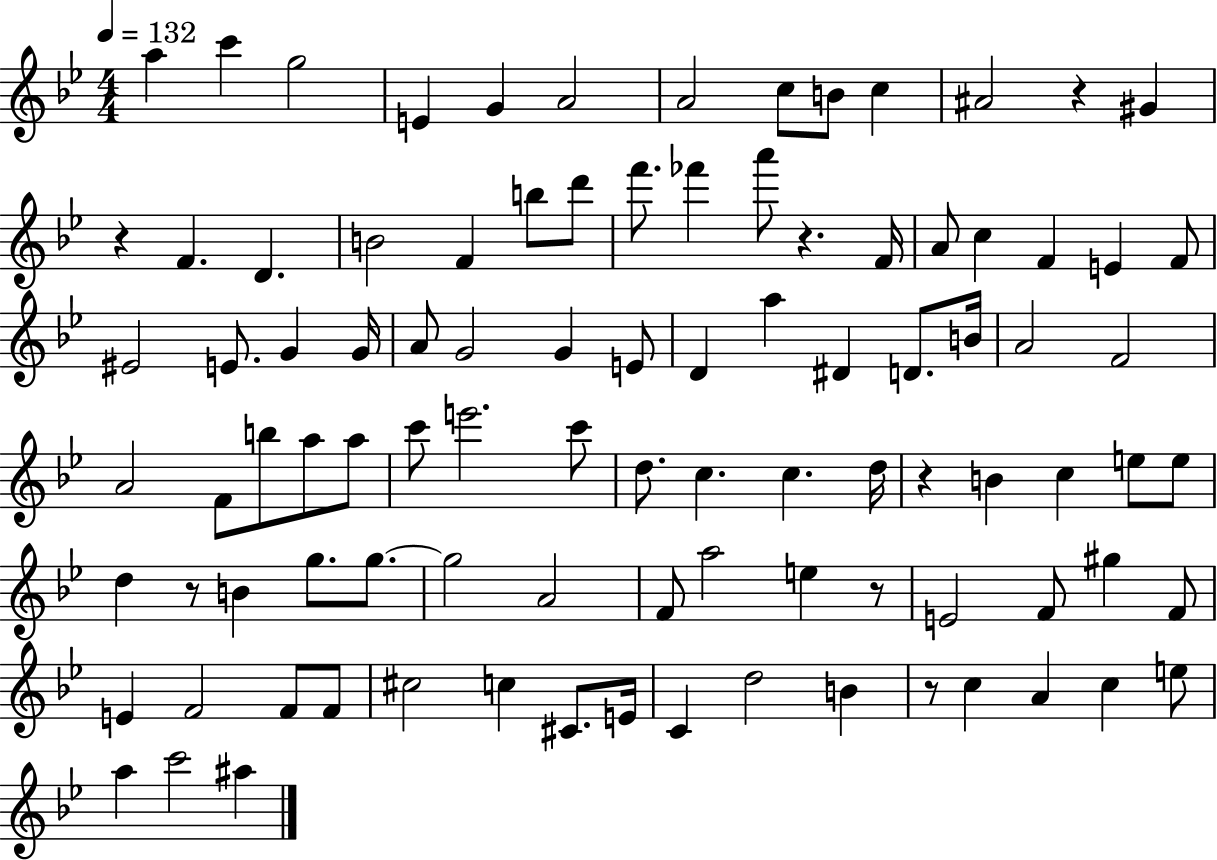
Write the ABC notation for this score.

X:1
T:
M:4/4
L:1/8
Q:1/4=132
K:Bb
a2 c'2 g4 | =E2 G2 A4 | A4 c =B c2 | ^A4 z2 ^G2 |
z2 F3 D3 | =B4 F2 =b d' | f'3/2 _f'2 a' z3 =F/2 | A c2 F2 =E2 F |
^E4 =E3/2 G2 G/2 | A G4 G2 =E | D2 a2 ^D2 =D3/2 =B/2 | A4 F4 |
A4 F =b a a | c' =e'6 c' | d3/2 c3 c3 d/2 | z2 =B2 c2 =e =e |
d2 z =B2 g3/2 g3/2- | g4 A4 | F a4 =e2 z | =E4 F ^g2 F |
=E2 F4 F F | ^c4 =c2 ^C3/2 =E/2 | C2 d4 =B2 | z c2 A2 c2 =e |
a2 c'4 ^a2 |]